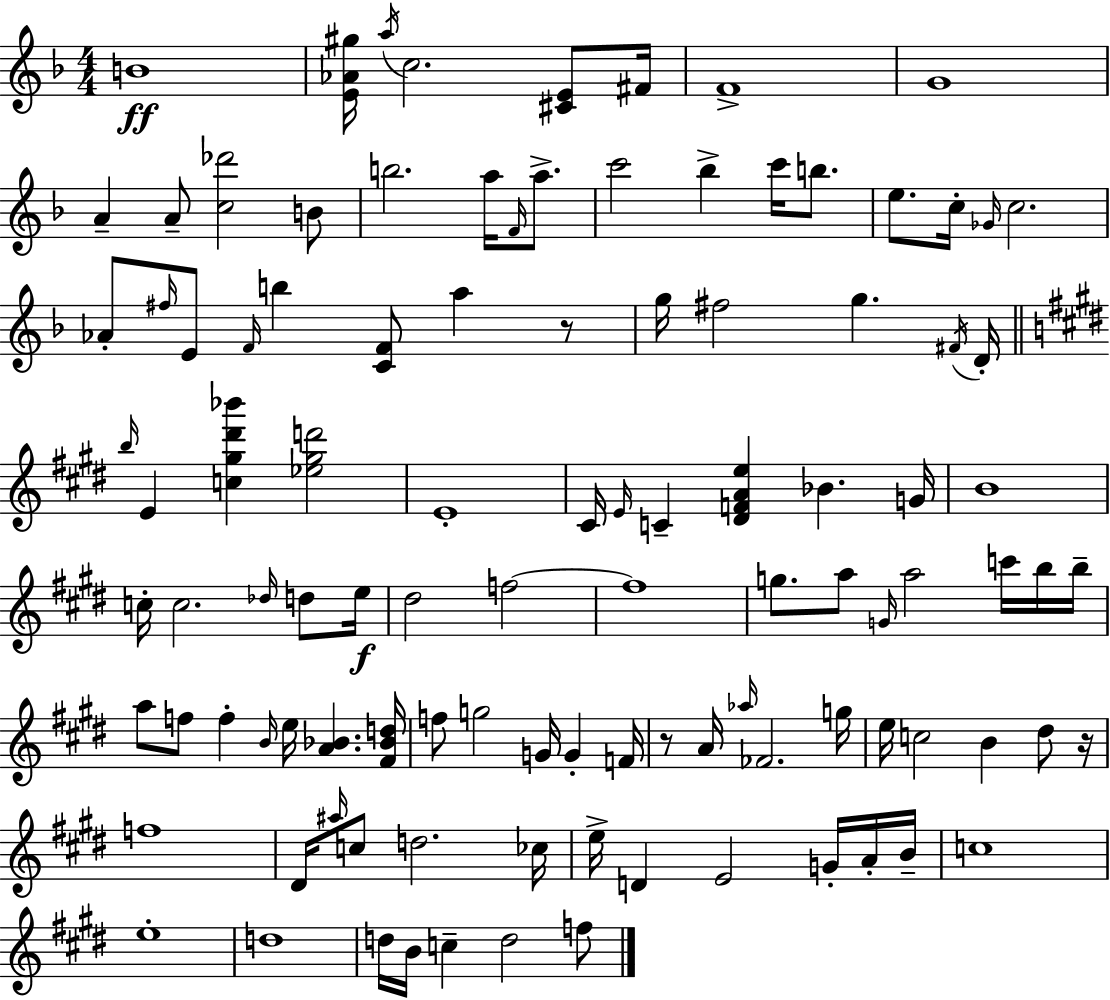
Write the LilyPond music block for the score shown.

{
  \clef treble
  \numericTimeSignature
  \time 4/4
  \key f \major
  b'1\ff | <e' aes' gis''>16 \acciaccatura { a''16 } c''2. <cis' e'>8 fis'16 | f'1-> | g'1 | \break a'4-- a'8-- <c'' des'''>2 b'8 | b''2. a''16 \grace { f'16 } a''8.-> | c'''2 bes''4-> c'''16 b''8. | e''8. c''16-. \grace { ges'16 } c''2. | \break aes'8-. \grace { fis''16 } e'8 \grace { f'16 } b''4 <c' f'>8 a''4 r8 | g''16 fis''2 g''4. \acciaccatura { fis'16 } d'16-. | \bar "||" \break \key e \major \grace { b''16 } e'4 <c'' gis'' dis''' bes'''>4 <ees'' gis'' d'''>2 | e'1-. | cis'16 \grace { e'16 } c'4-- <dis' f' a' e''>4 bes'4. g'16 | b'1 | \break c''16-. c''2. \grace { des''16 } d''8 e''16\f | dis''2 f''2~ | f''1 | g''8. a''8 \grace { g'16 } a''2 c'''16 b''16 b''16-- | \break a''8 f''8 f''4-. \grace { b'16 } e''16 <a' bes'>4. <fis' bes' d''>16 | f''8 g''2 g'16 g'4-. f'16 | r8 a'16 \grace { aes''16 } fes'2. g''16 | e''16 c''2 b'4 dis''8 r16 | \break f''1 | dis'16 \grace { ais''16 } c''8 d''2. ces''16 | e''16-> d'4 e'2 g'16-. a'16-. b'16-- | c''1 | \break e''1-. | d''1 | d''16 b'16 c''4-- d''2 f''8 | \bar "|."
}